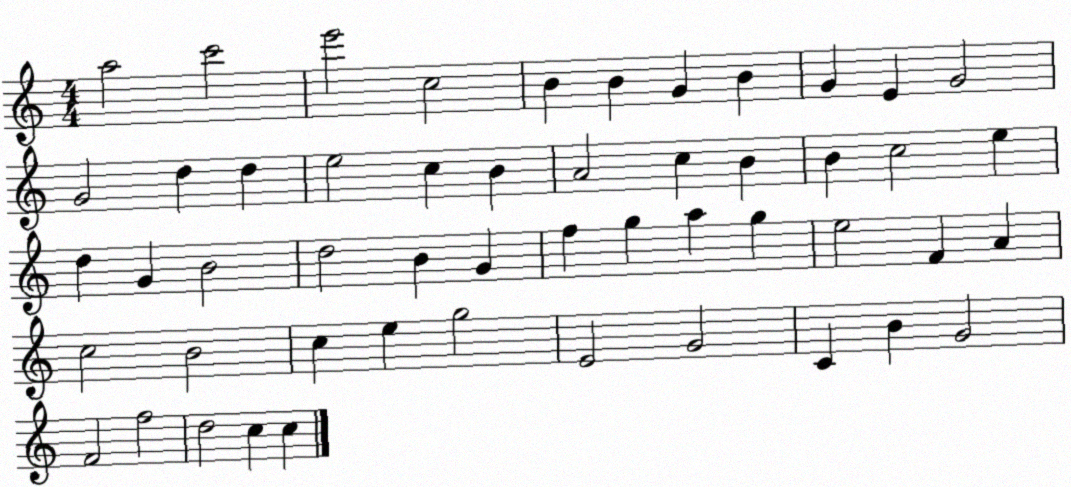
X:1
T:
M:4/4
L:1/8
K:C
a4 c'4 | e'4 c4 | B2 B2 G2 B2 | G2 E2 G4 |
G4 d2 d2 | e4 c2 B2 | A4 c2 B2 | B2 c4 e2 |
d2 G2 B4 | d4 B2 G2 | f2 g2 a2 g2 | e4 F2 A2 |
c4 B4 | c2 e2 g4 | E4 G4 | C2 B2 G4 |
F4 f4 | d4 c2 c2 |]